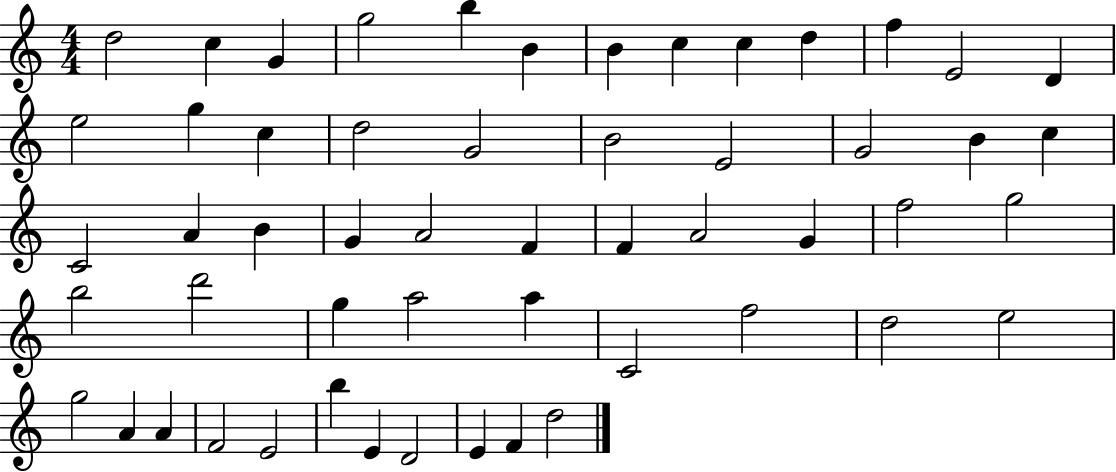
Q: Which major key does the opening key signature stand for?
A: C major